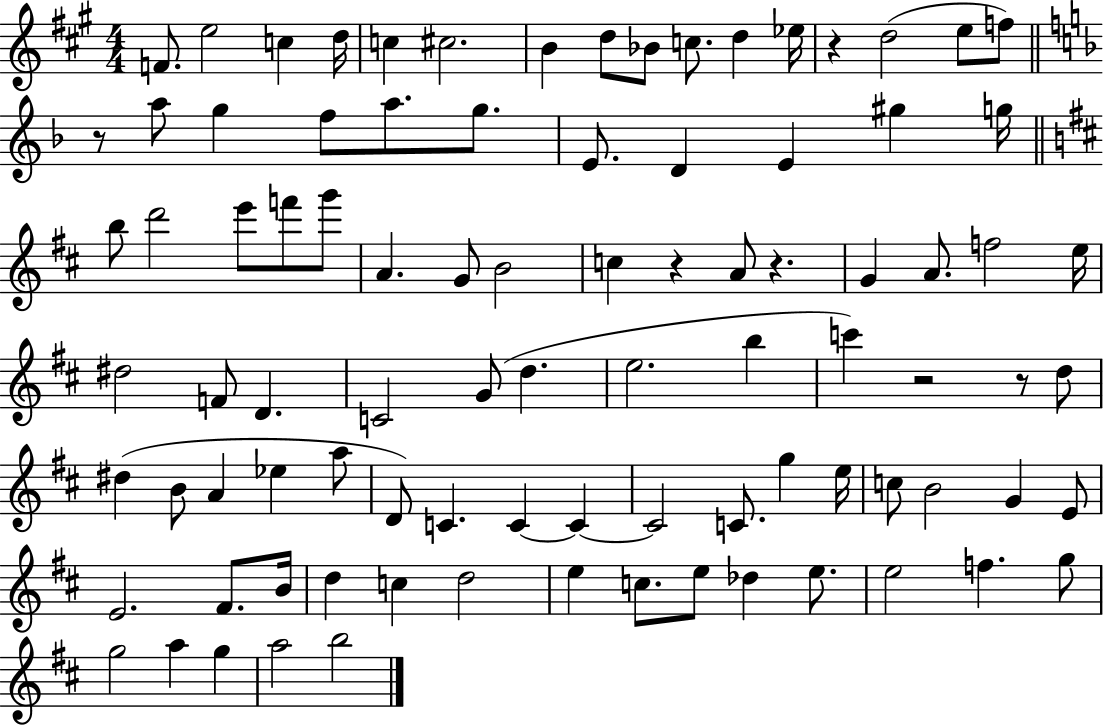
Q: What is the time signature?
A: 4/4